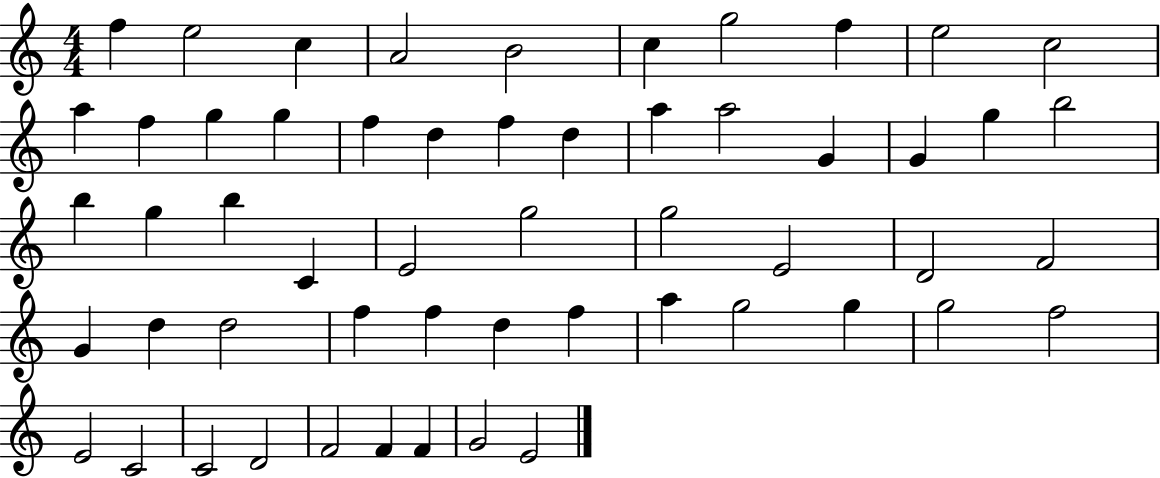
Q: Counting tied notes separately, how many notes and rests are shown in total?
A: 55